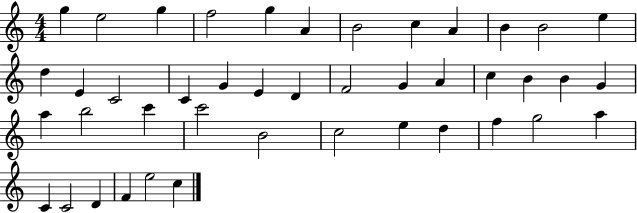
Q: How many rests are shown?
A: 0